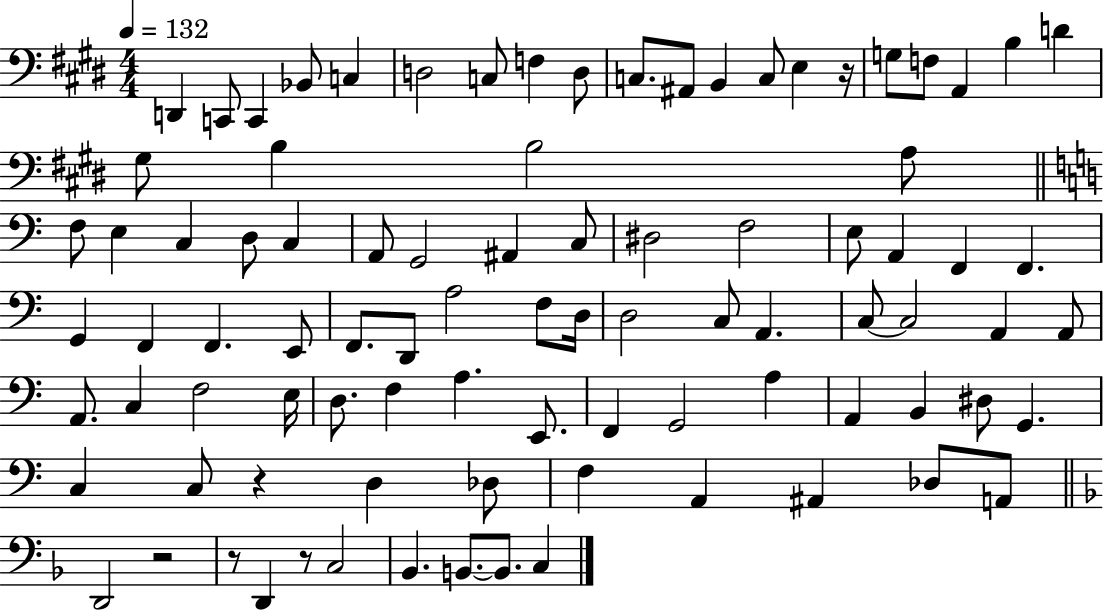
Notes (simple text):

D2/q C2/e C2/q Bb2/e C3/q D3/h C3/e F3/q D3/e C3/e. A#2/e B2/q C3/e E3/q R/s G3/e F3/e A2/q B3/q D4/q G#3/e B3/q B3/h A3/e F3/e E3/q C3/q D3/e C3/q A2/e G2/h A#2/q C3/e D#3/h F3/h E3/e A2/q F2/q F2/q. G2/q F2/q F2/q. E2/e F2/e. D2/e A3/h F3/e D3/s D3/h C3/e A2/q. C3/e C3/h A2/q A2/e A2/e. C3/q F3/h E3/s D3/e. F3/q A3/q. E2/e. F2/q G2/h A3/q A2/q B2/q D#3/e G2/q. C3/q C3/e R/q D3/q Db3/e F3/q A2/q A#2/q Db3/e A2/e D2/h R/h R/e D2/q R/e C3/h Bb2/q. B2/e. B2/e. C3/q